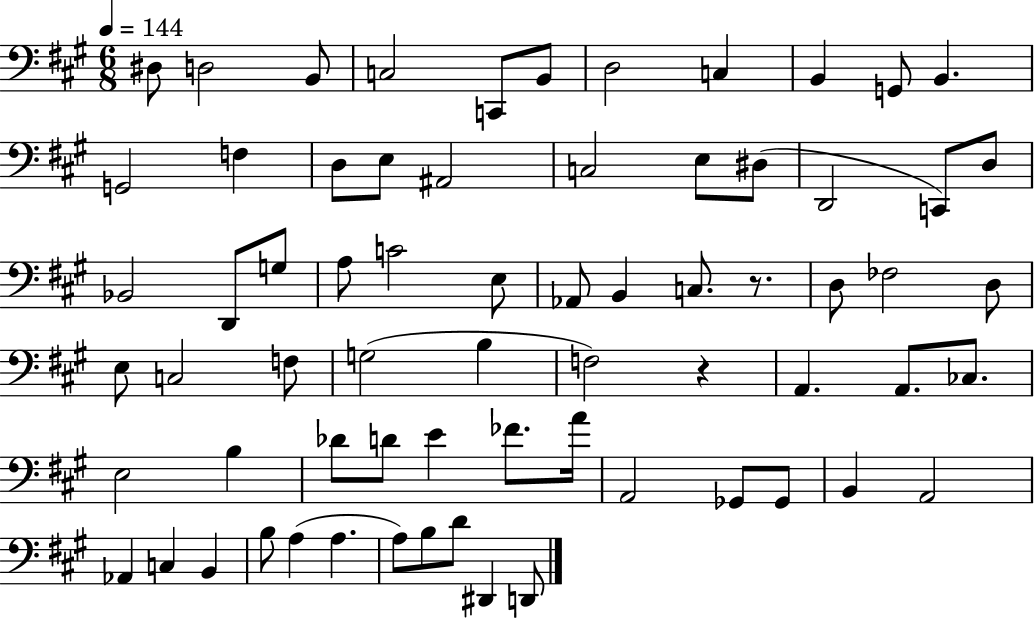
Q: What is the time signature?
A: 6/8